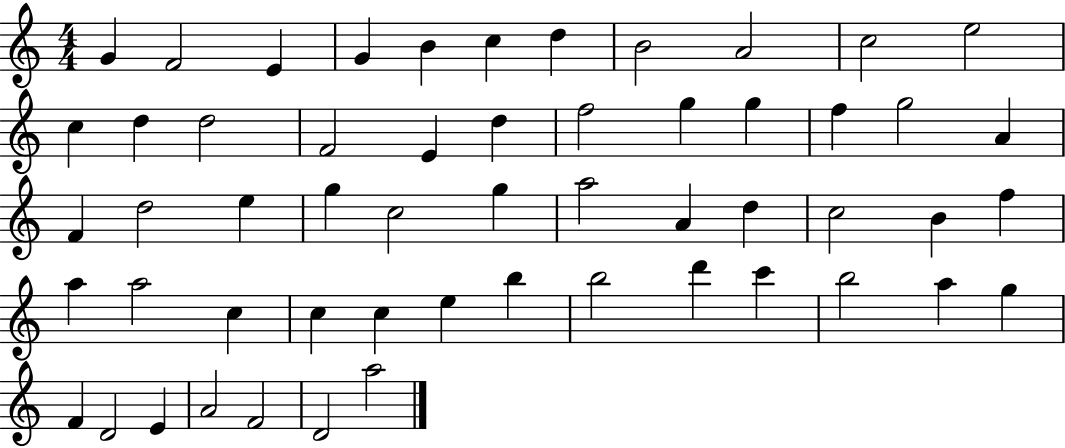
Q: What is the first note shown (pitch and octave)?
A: G4